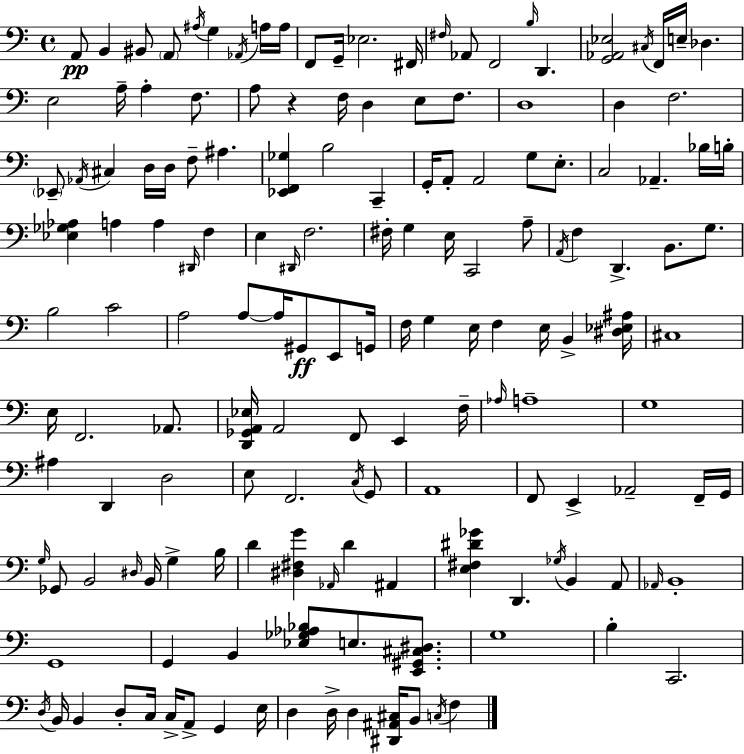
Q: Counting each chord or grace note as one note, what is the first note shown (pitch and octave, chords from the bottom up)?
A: A2